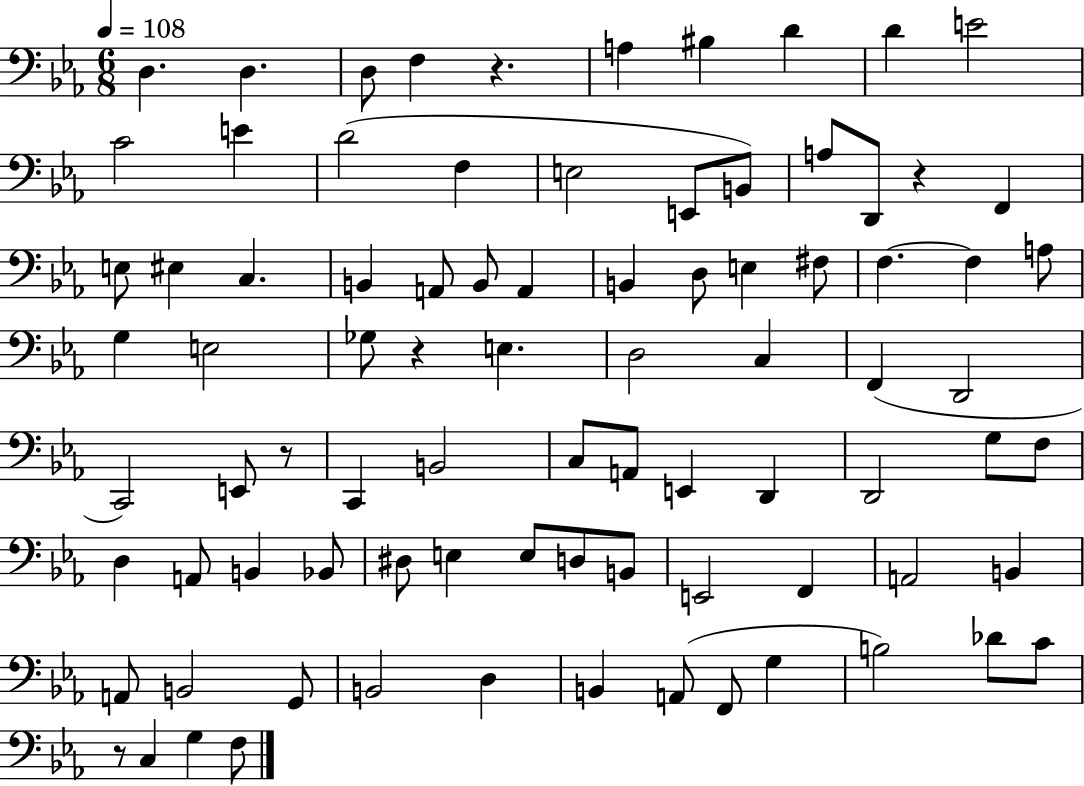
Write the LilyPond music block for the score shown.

{
  \clef bass
  \numericTimeSignature
  \time 6/8
  \key ees \major
  \tempo 4 = 108
  d4. d4. | d8 f4 r4. | a4 bis4 d'4 | d'4 e'2 | \break c'2 e'4 | d'2( f4 | e2 e,8 b,8) | a8 d,8 r4 f,4 | \break e8 eis4 c4. | b,4 a,8 b,8 a,4 | b,4 d8 e4 fis8 | f4.~ f4 a8 | \break g4 e2 | ges8 r4 e4. | d2 c4 | f,4( d,2 | \break c,2) e,8 r8 | c,4 b,2 | c8 a,8 e,4 d,4 | d,2 g8 f8 | \break d4 a,8 b,4 bes,8 | dis8 e4 e8 d8 b,8 | e,2 f,4 | a,2 b,4 | \break a,8 b,2 g,8 | b,2 d4 | b,4 a,8( f,8 g4 | b2) des'8 c'8 | \break r8 c4 g4 f8 | \bar "|."
}